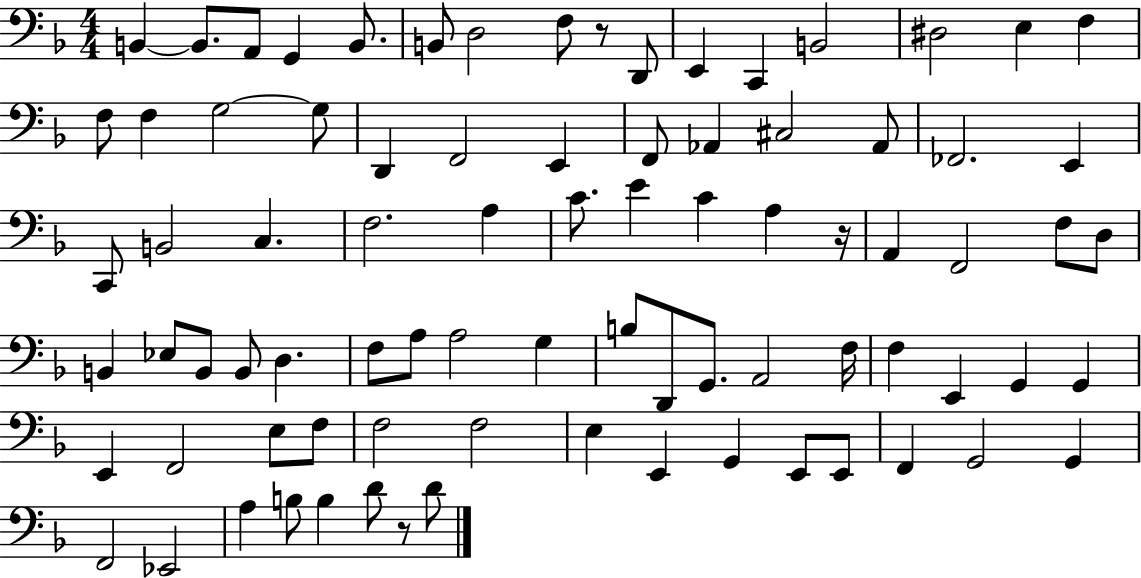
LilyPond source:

{
  \clef bass
  \numericTimeSignature
  \time 4/4
  \key f \major
  b,4~ b,8. a,8 g,4 b,8. | b,8 d2 f8 r8 d,8 | e,4 c,4 b,2 | dis2 e4 f4 | \break f8 f4 g2~ g8 | d,4 f,2 e,4 | f,8 aes,4 cis2 aes,8 | fes,2. e,4 | \break c,8 b,2 c4. | f2. a4 | c'8. e'4 c'4 a4 r16 | a,4 f,2 f8 d8 | \break b,4 ees8 b,8 b,8 d4. | f8 a8 a2 g4 | b8 d,8 g,8. a,2 f16 | f4 e,4 g,4 g,4 | \break e,4 f,2 e8 f8 | f2 f2 | e4 e,4 g,4 e,8 e,8 | f,4 g,2 g,4 | \break f,2 ees,2 | a4 b8 b4 d'8 r8 d'8 | \bar "|."
}